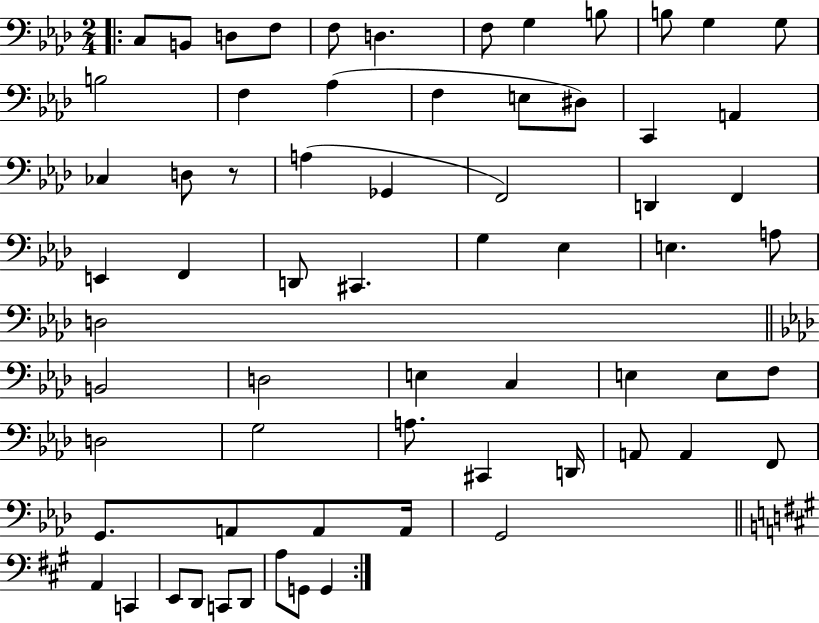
X:1
T:
M:2/4
L:1/8
K:Ab clef=bass
|: C, =B,, =D, F, | F, =D,3 | F, G,2 =B, | =B, G,2 G, |
=B,4 | F,2 (A,2 | F,2 =E, ^D,) | C,,2 =A,,2 |
_C,2 =D, z | (=A,2 _G,,2 | F,,4) | =D,,2 F,,2 |
=E,,2 F,,2 | =D,, ^C,,3 | G,2 E,2 | =E,3 =A, |
=D,4 ||
K:Fm clef=bass
=B,,4 | =D,4 | =E,2 C,2 | =E,2 =E, F, |
=D,4 | G,4 | =A,3/2 ^C,,2 =D,,/2 | =A,, =A,,2 F,, |
G,,3/2 =A,, =A,, =A,,/2 | G,,4 ||
K:A clef=bass
A,,2 =C,,2 | E,, D,, =C,, D,, | A, =G,, =G,,2 :|